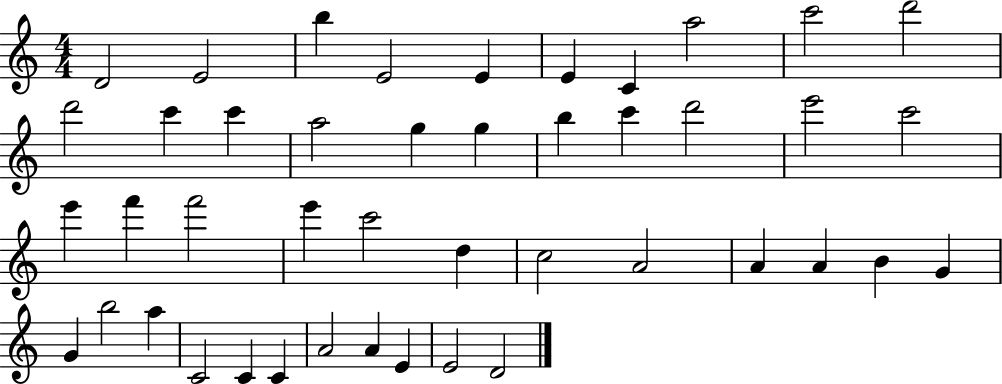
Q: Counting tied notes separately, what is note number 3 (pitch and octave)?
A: B5